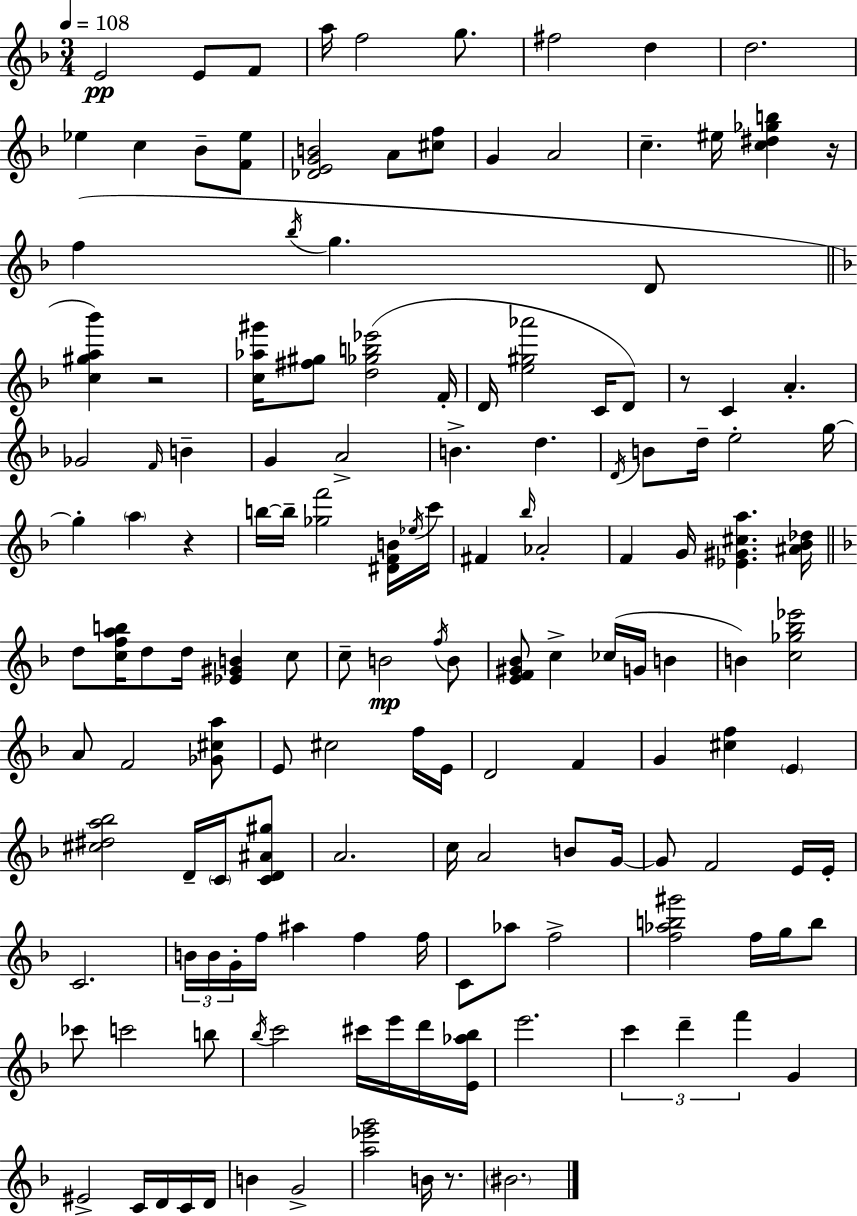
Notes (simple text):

E4/h E4/e F4/e A5/s F5/h G5/e. F#5/h D5/q D5/h. Eb5/q C5/q Bb4/e [F4,Eb5]/e [Db4,E4,G4,B4]/h A4/e [C#5,F5]/e G4/q A4/h C5/q. E#5/s [C5,D#5,Gb5,B5]/q R/s F5/q {Bb5/s} G5/q. D4/e [C5,G#5,A5,Bb6]/q R/h [C5,Ab5,G#6]/s [F#5,G#5]/e [D5,Gb5,B5,Eb6]/h F4/s D4/s [E5,G#5,Ab6]/h C4/s D4/e R/e C4/q A4/q. Gb4/h {F4/s} B4/q G4/q A4/h B4/q. D5/q. {D4/s} B4/e D5/s E5/h G5/s G5/q A5/q R/q B5/s B5/s [Gb5,F6]/h [D#4,F4,B4]/s {Eb5/s} C6/s F#4/q {Bb5/s} Ab4/h F4/q G4/s [Eb4,G#4,C#5,A5]/q. [A#4,Bb4,Db5]/s D5/e [C5,F5,A5,B5]/s D5/e D5/s [Eb4,G#4,B4]/q C5/e C5/e B4/h {F5/s} B4/e [E4,F4,G#4,Bb4]/e C5/q Cb5/s G4/s B4/q B4/q [C5,Gb5,Bb5,Eb6]/h A4/e F4/h [Gb4,C#5,A5]/e E4/e C#5/h F5/s E4/s D4/h F4/q G4/q [C#5,F5]/q E4/q [C#5,D#5,A5,Bb5]/h D4/s C4/s [C4,D4,A#4,G#5]/e A4/h. C5/s A4/h B4/e G4/s G4/e F4/h E4/s E4/s C4/h. 3(B4/s B4/s G4/s) F5/s A#5/q F5/q F5/s C4/e Ab5/e F5/h [F5,Ab5,B5,G#6]/h F5/s G5/s B5/e Cb6/e C6/h B5/e {Bb5/s} C6/h C#6/s E6/s D6/s [E4,Ab5,Bb5]/s E6/h. 3(C6/q D6/q F6/q) G4/q E#4/h C4/s D4/s C4/s D4/s B4/q G4/h [A5,Eb6,G6]/h B4/s R/e. B#4/h.